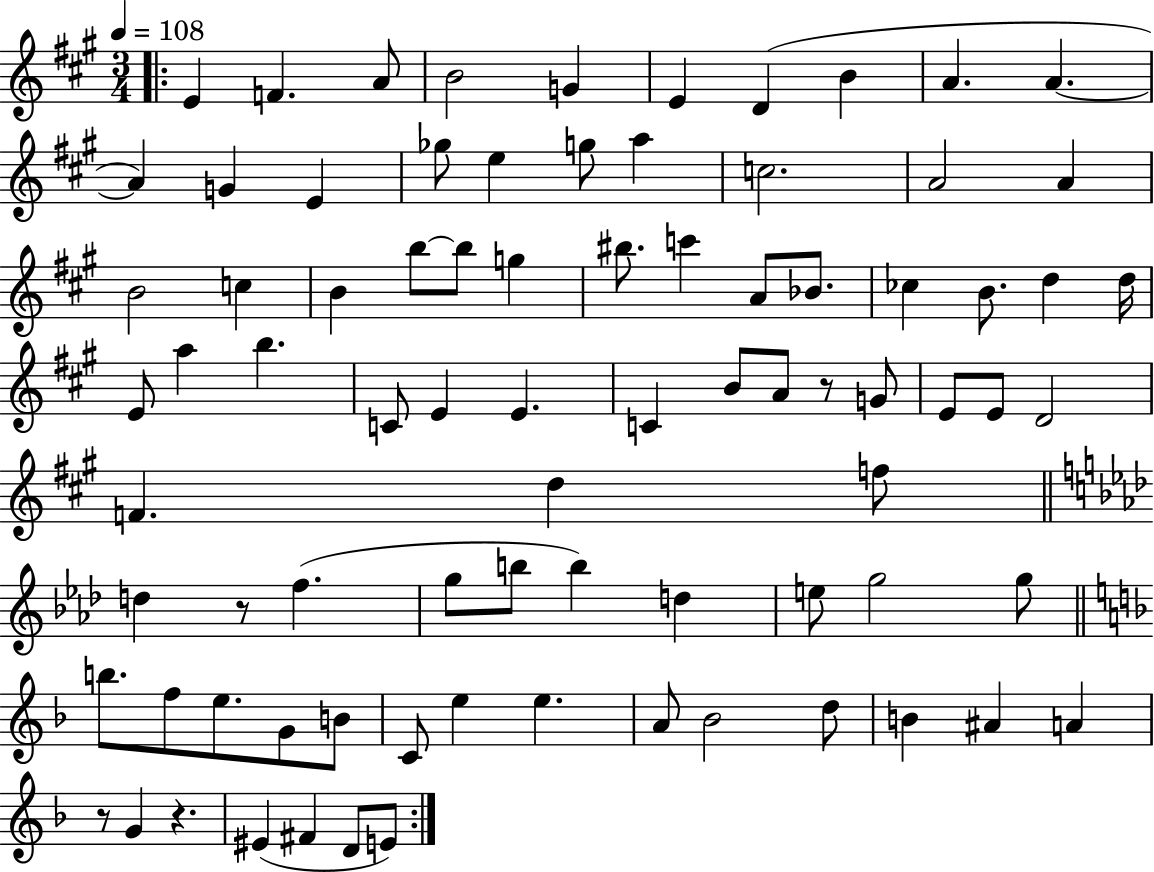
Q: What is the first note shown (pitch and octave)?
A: E4